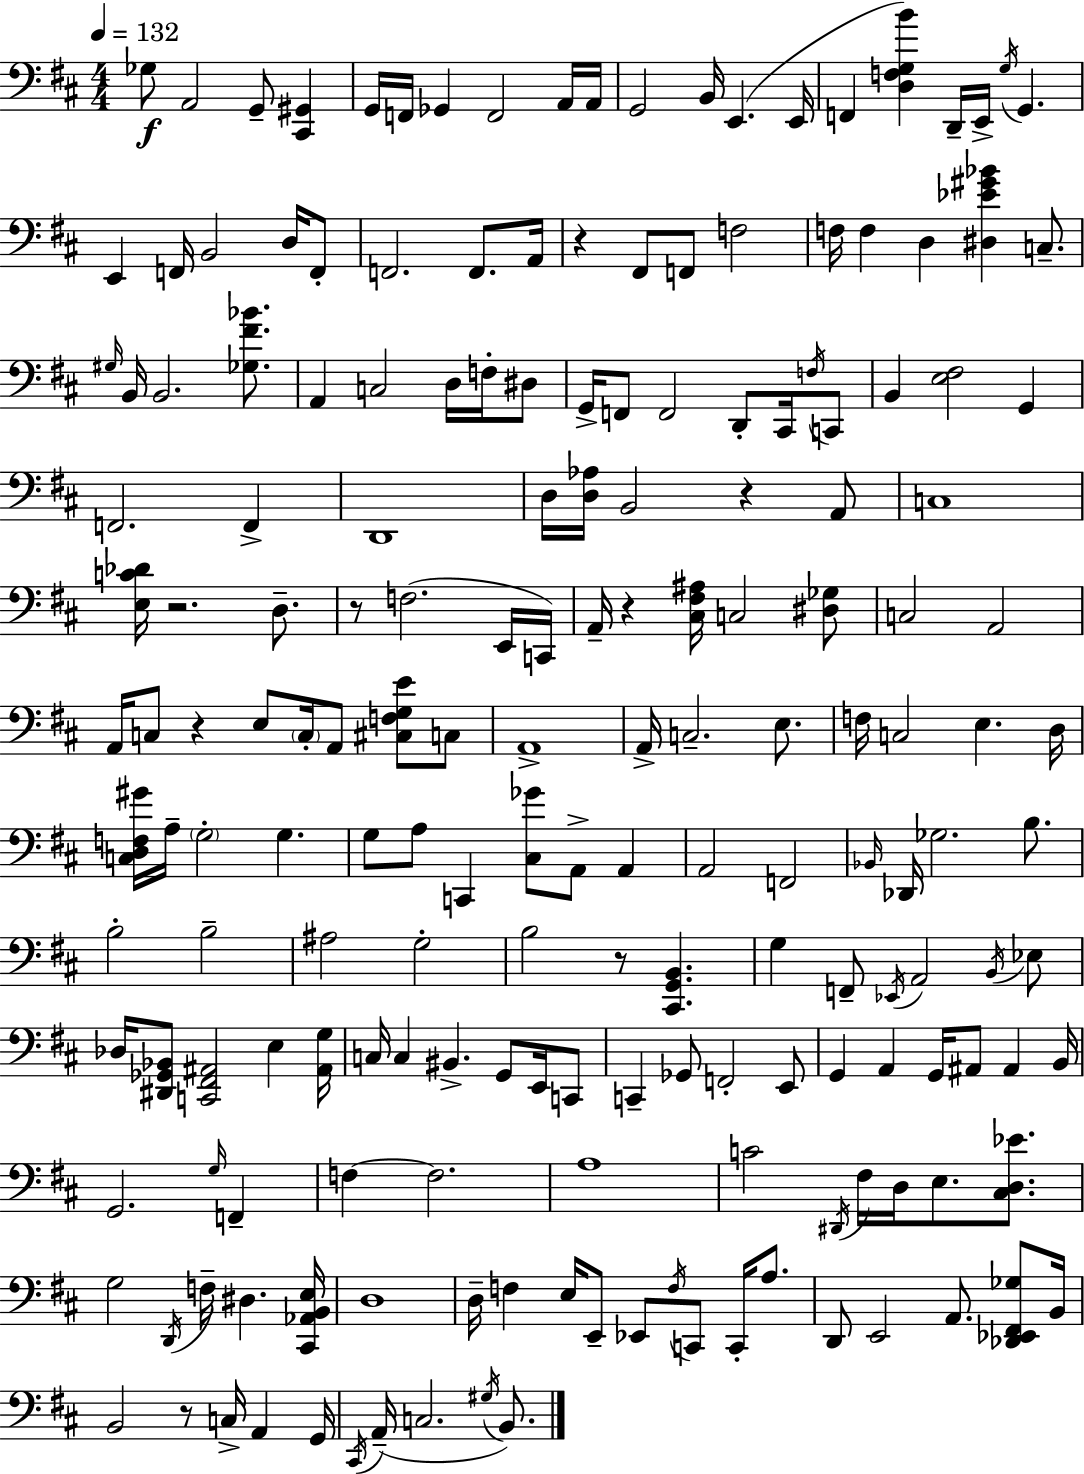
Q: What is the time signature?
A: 4/4